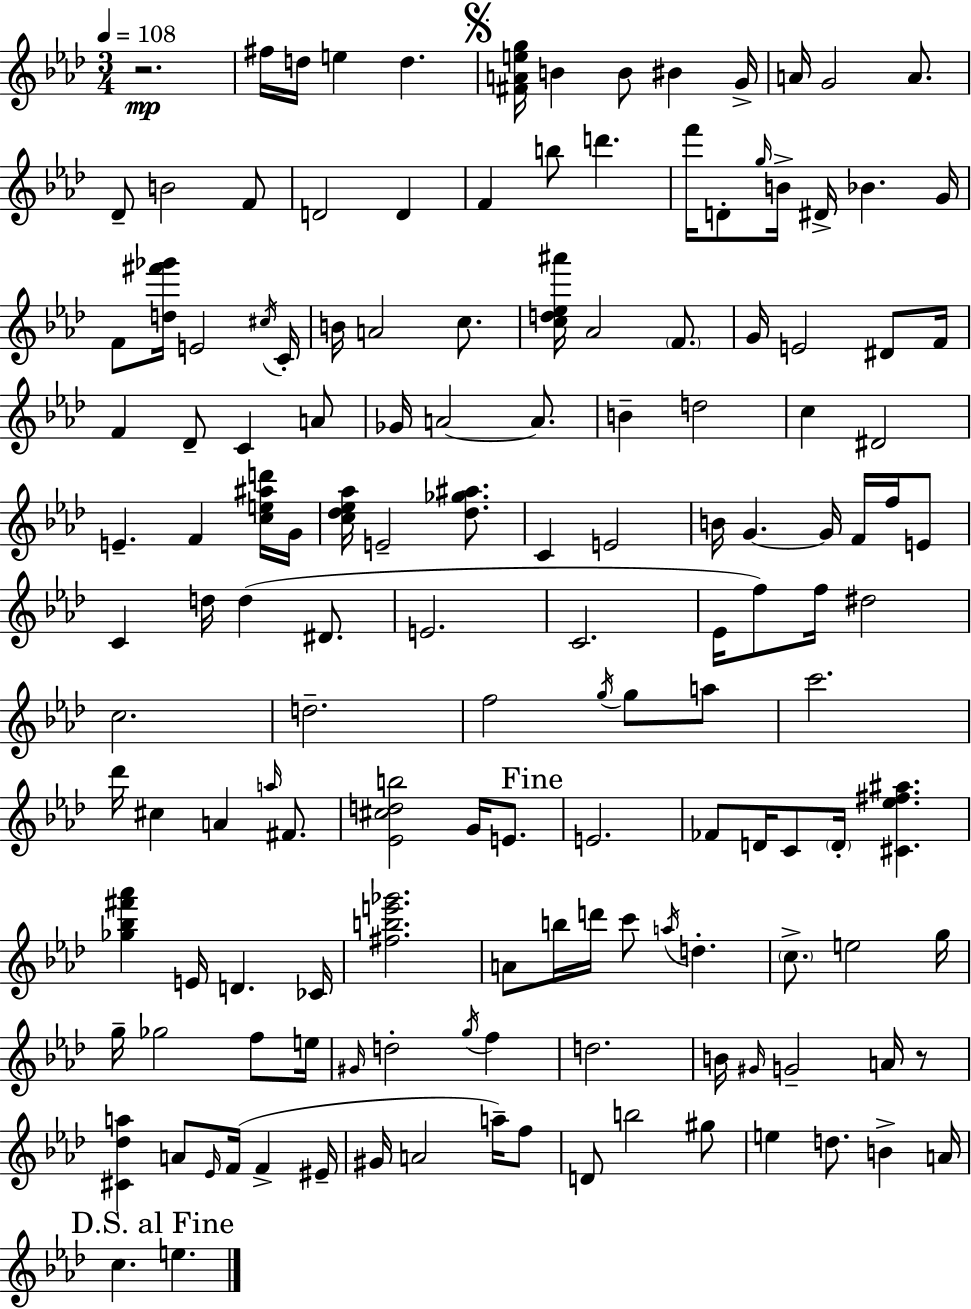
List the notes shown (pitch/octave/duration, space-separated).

R/h. F#5/s D5/s E5/q D5/q. [F#4,A4,E5,G5]/s B4/q B4/e B#4/q G4/s A4/s G4/h A4/e. Db4/e B4/h F4/e D4/h D4/q F4/q B5/e D6/q. F6/s D4/e {G5/s} B4/s D#4/s Bb4/q. G4/s F4/e [D5,F#6,Gb6]/s E4/h {C#5/s} C4/s B4/s A4/h C5/e. [C5,D5,Eb5,A#6]/s Ab4/h F4/e. G4/s E4/h D#4/e F4/s F4/q Db4/e C4/q A4/e Gb4/s A4/h A4/e. B4/q D5/h C5/q D#4/h E4/q. F4/q [C5,E5,A#5,D6]/s G4/s [C5,Db5,Eb5,Ab5]/s E4/h [Db5,Gb5,A#5]/e. C4/q E4/h B4/s G4/q. G4/s F4/s F5/s E4/e C4/q D5/s D5/q D#4/e. E4/h. C4/h. Eb4/s F5/e F5/s D#5/h C5/h. D5/h. F5/h {G5/s} G5/e A5/e C6/h. Db6/s C#5/q A4/q {A5/s} F#4/e. [Eb4,C#5,D5,B5]/h G4/s E4/e. E4/h. Fb4/e D4/s C4/e D4/s [C#4,Eb5,F#5,A#5]/q. [Gb5,Bb5,F#6,Ab6]/q E4/s D4/q. Cb4/s [F#5,B5,E6,Gb6]/h. A4/e B5/s D6/s C6/e {A5/s} D5/q. C5/e. E5/h G5/s G5/s Gb5/h F5/e E5/s {G#4/s} D5/h {G5/s} F5/q D5/h. B4/s {G#4/s} G4/h A4/s R/e [C#4,Db5,A5]/q A4/e {Eb4/s} F4/s F4/q E#4/s G#4/s A4/h A5/s F5/e D4/e B5/h G#5/e E5/q D5/e. B4/q A4/s C5/q. E5/q.